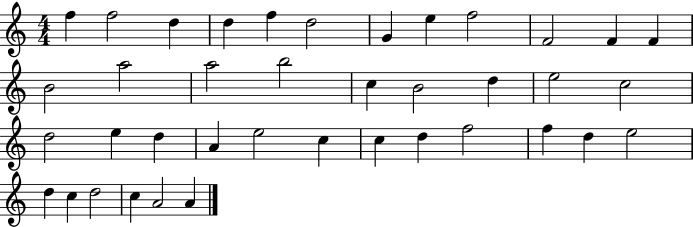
F5/q F5/h D5/q D5/q F5/q D5/h G4/q E5/q F5/h F4/h F4/q F4/q B4/h A5/h A5/h B5/h C5/q B4/h D5/q E5/h C5/h D5/h E5/q D5/q A4/q E5/h C5/q C5/q D5/q F5/h F5/q D5/q E5/h D5/q C5/q D5/h C5/q A4/h A4/q